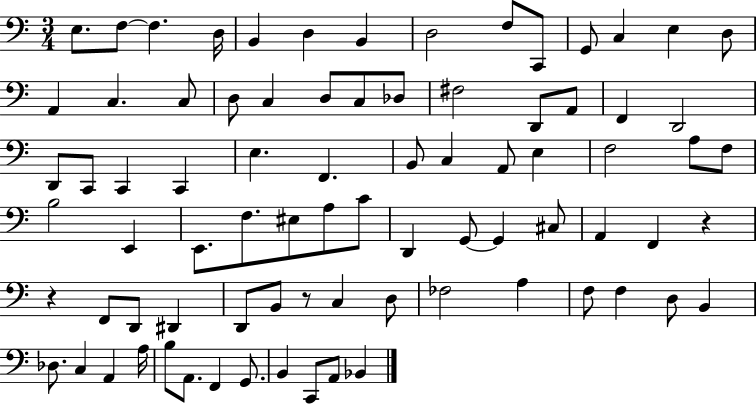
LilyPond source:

{
  \clef bass
  \numericTimeSignature
  \time 3/4
  \key c \major
  e8. f8~ f4. d16 | b,4 d4 b,4 | d2 f8 c,8 | g,8 c4 e4 d8 | \break a,4 c4. c8 | d8 c4 d8 c8 des8 | fis2 d,8 a,8 | f,4 d,2 | \break d,8 c,8 c,4 c,4 | e4. f,4. | b,8 c4 a,8 e4 | f2 a8 f8 | \break b2 e,4 | e,8. f8. eis8 a8 c'8 | d,4 g,8~ g,4 cis8 | a,4 f,4 r4 | \break r4 f,8 d,8 dis,4 | d,8 b,8 r8 c4 d8 | fes2 a4 | f8 f4 d8 b,4 | \break des8. c4 a,4 a16 | b8 a,8. f,4 g,8. | b,4 c,8 a,8 bes,4 | \bar "|."
}